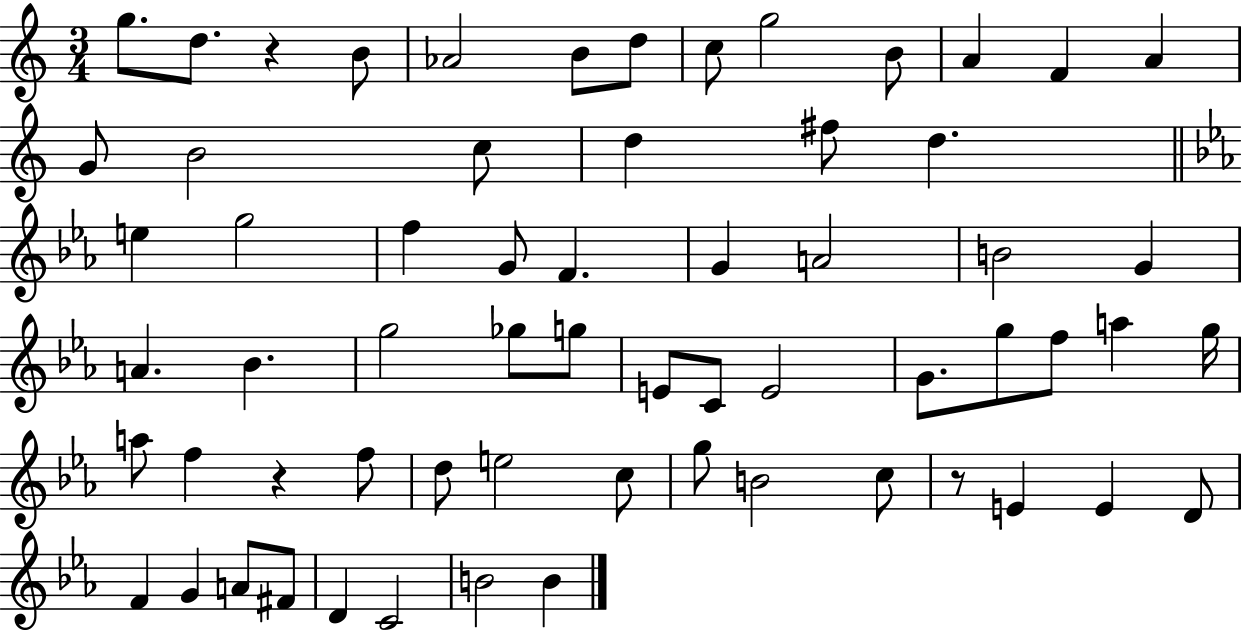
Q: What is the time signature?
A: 3/4